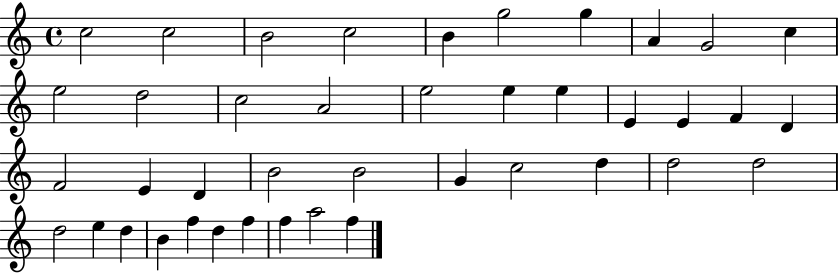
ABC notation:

X:1
T:
M:C
L:1/8
K:C
c4 c4 | B4 c4 | B2 g4 g2 | A2 G4 c2 |
e4 d4 | c4 A4 | e4 e2 e2 | E2 E2 F2 D2 |
F4 E2 D2 | B4 B4 | G2 c4 d2 | d4 d4 |
d4 e2 d2 | B2 f2 d2 f2 | f2 a4 f2 |]